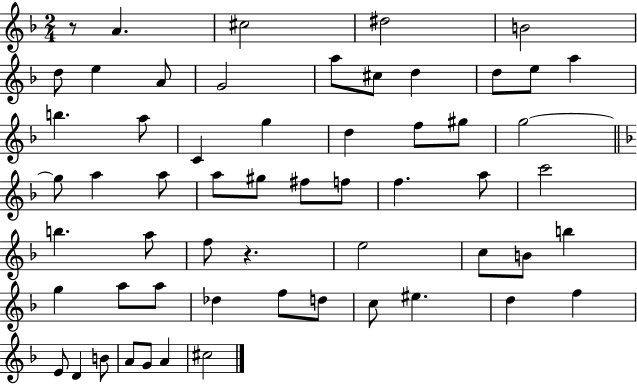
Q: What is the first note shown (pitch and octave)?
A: A4